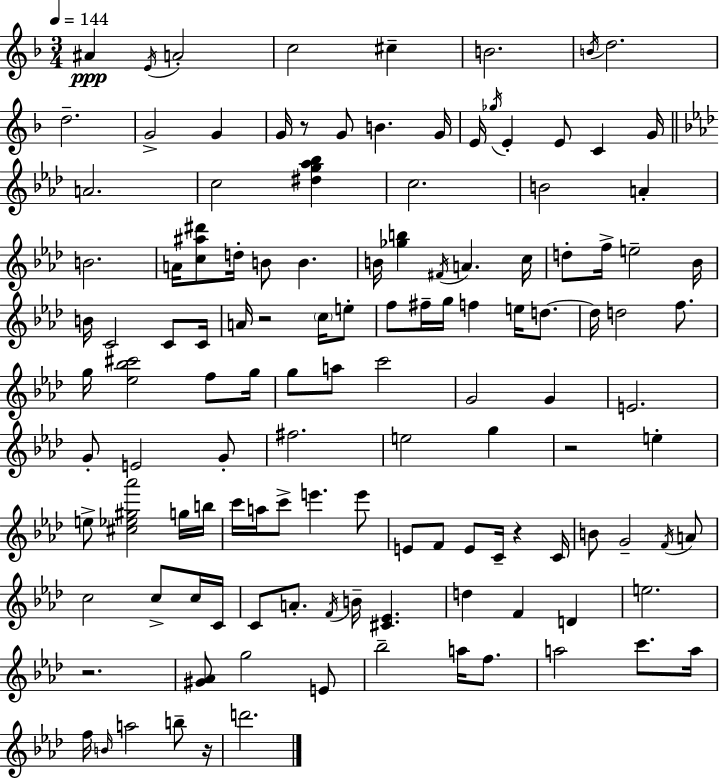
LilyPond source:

{
  \clef treble
  \numericTimeSignature
  \time 3/4
  \key f \major
  \tempo 4 = 144
  ais'4\ppp \acciaccatura { e'16 } a'2-. | c''2 cis''4-- | b'2. | \acciaccatura { b'16 } d''2. | \break d''2.-- | g'2-> g'4 | g'16 r8 g'8 b'4. g'16 | e'16 \acciaccatura { ges''16 } e'4-. e'8 c'4 g'16 | \break \bar "||" \break \key f \minor a'2. | c''2 <dis'' g'' aes'' bes''>4 | c''2. | b'2 a'4-. | \break b'2. | a'16 <c'' ais'' dis'''>8 d''16-. b'8 b'4. | b'16 <ges'' b''>4 \acciaccatura { fis'16 } a'4. c''16 | d''8-. f''16-> e''2-- bes'16 | \break b'16 c'2 c'8 c'16 | a'16 r2 \parenthesize c''16 e''8-. | f''8 fis''16-- g''16 f''4 e''16 d''8.~ | d''16 d''2 f''8. | \break g''16 <ees'' bes'' cis'''>2 f''8 g''16 | g''8 a''8 c'''2 | g'2 g'4 | e'2. | \break g'8-. e'2 g'8-. | fis''2. | e''2 g''4 | r2 e''4-. | \break e''8-> <cis'' ees'' gis'' aes'''>2 g''16 b''16 | c'''16 a''16 c'''8-> e'''4. e'''8 | e'8 f'8 e'8 c'16-- r4 c'16 | b'8 g'2-- \acciaccatura { f'16 } a'8 | \break c''2 c''8-> c''16 c'16 | c'8 a'8.-. \acciaccatura { f'16 } b'16-- <cis' ees'>4. | d''4 f'4 d'4 | e''2. | \break r2. | <gis' aes'>8 g''2 e'8 | bes''2-- a''16 f''8. | a''2 c'''8. a''16 | \break f''16 \grace { b'16 } a''2 b''8-- r16 | d'''2. | \bar "|."
}